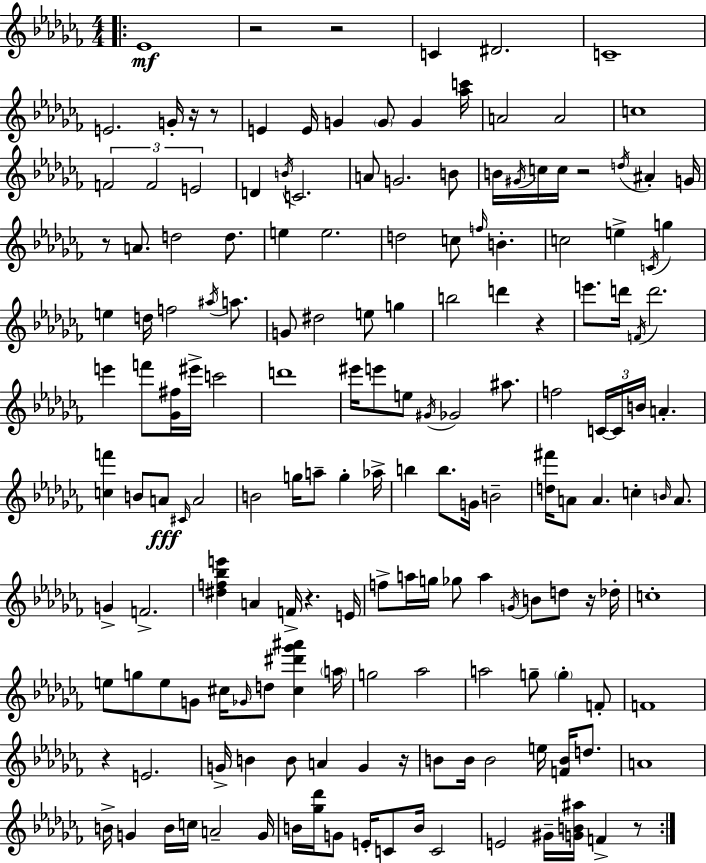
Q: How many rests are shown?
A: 12